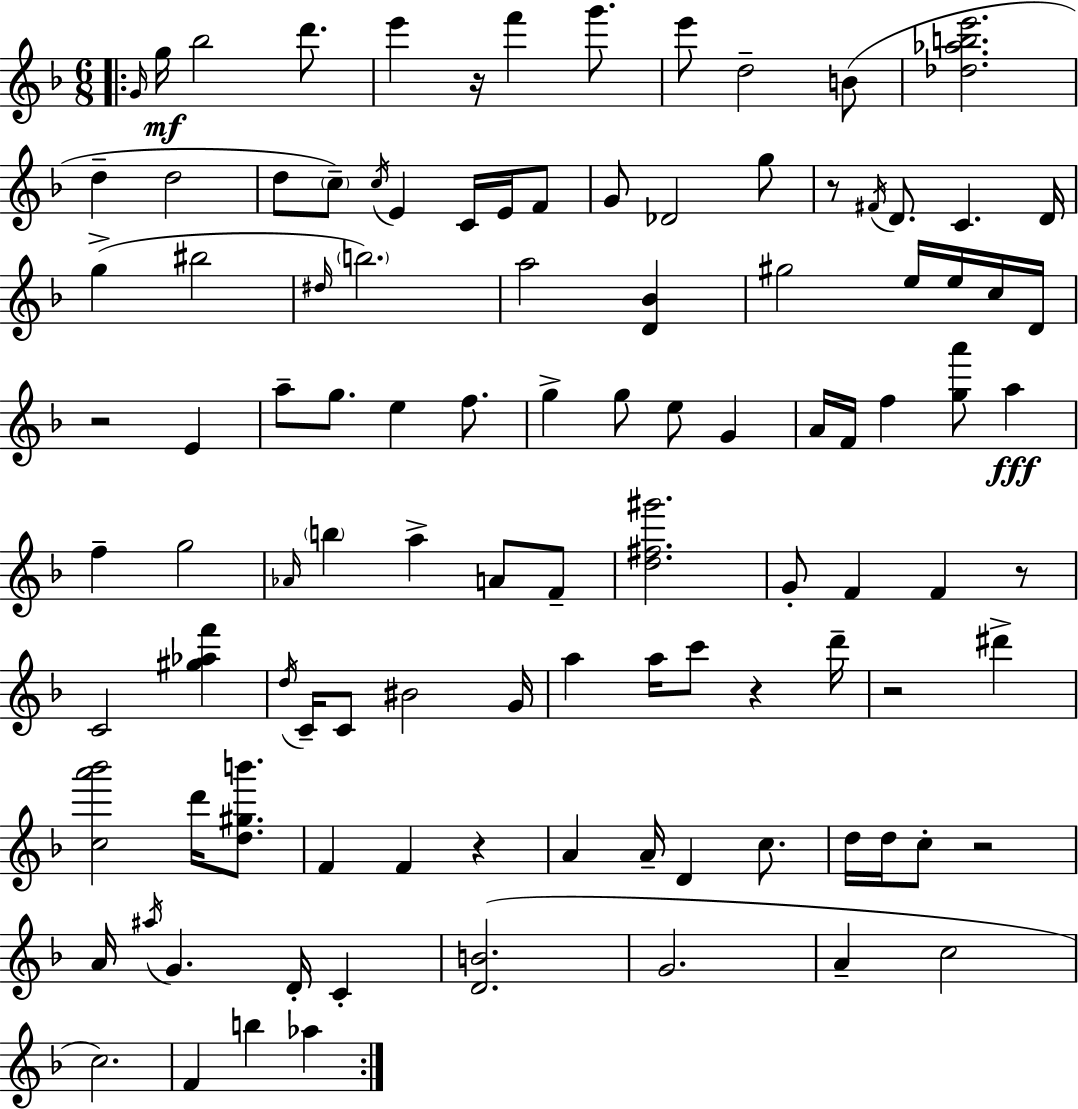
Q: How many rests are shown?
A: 8